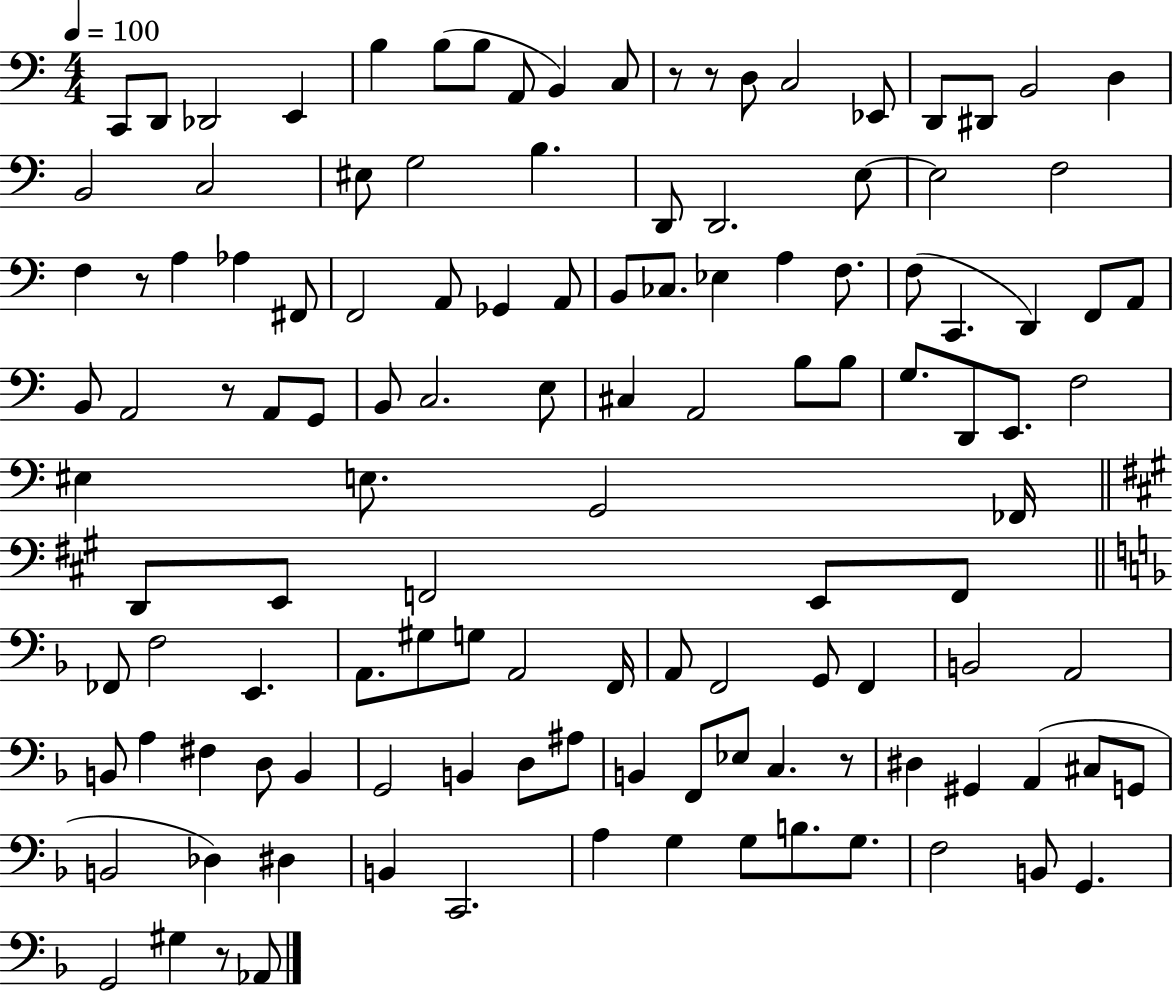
C2/e D2/e Db2/h E2/q B3/q B3/e B3/e A2/e B2/q C3/e R/e R/e D3/e C3/h Eb2/e D2/e D#2/e B2/h D3/q B2/h C3/h E#3/e G3/h B3/q. D2/e D2/h. E3/e E3/h F3/h F3/q R/e A3/q Ab3/q F#2/e F2/h A2/e Gb2/q A2/e B2/e Cb3/e. Eb3/q A3/q F3/e. F3/e C2/q. D2/q F2/e A2/e B2/e A2/h R/e A2/e G2/e B2/e C3/h. E3/e C#3/q A2/h B3/e B3/e G3/e. D2/e E2/e. F3/h E#3/q E3/e. G2/h Fb2/s D2/e E2/e F2/h E2/e F2/e Fb2/e F3/h E2/q. A2/e. G#3/e G3/e A2/h F2/s A2/e F2/h G2/e F2/q B2/h A2/h B2/e A3/q F#3/q D3/e B2/q G2/h B2/q D3/e A#3/e B2/q F2/e Eb3/e C3/q. R/e D#3/q G#2/q A2/q C#3/e G2/e B2/h Db3/q D#3/q B2/q C2/h. A3/q G3/q G3/e B3/e. G3/e. F3/h B2/e G2/q. G2/h G#3/q R/e Ab2/e